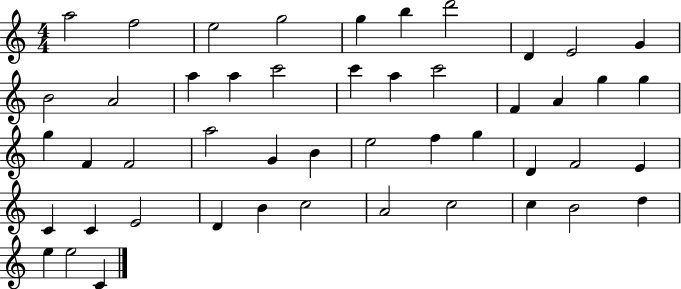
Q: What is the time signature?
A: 4/4